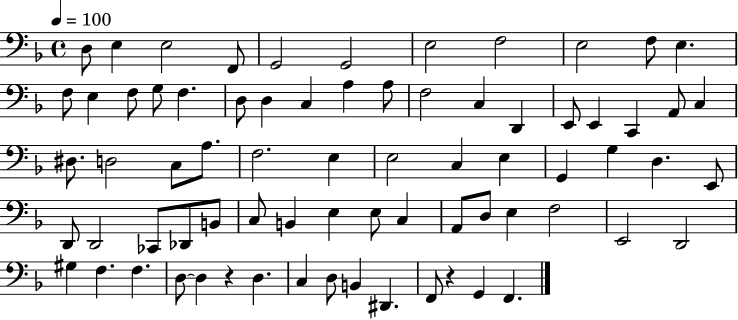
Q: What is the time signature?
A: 4/4